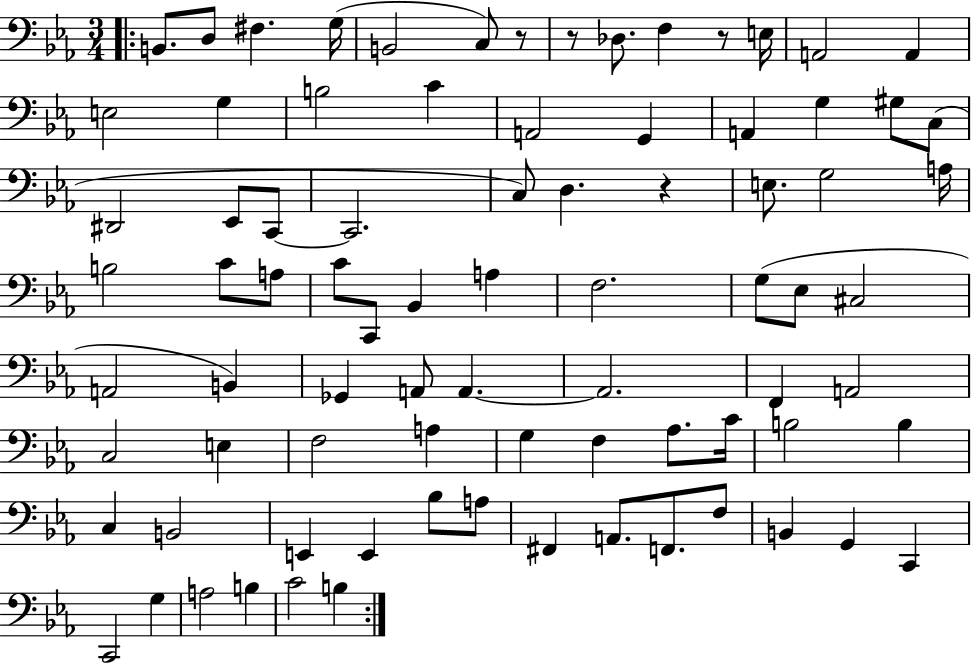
B2/e. D3/e F#3/q. G3/s B2/h C3/e R/e R/e Db3/e. F3/q R/e E3/s A2/h A2/q E3/h G3/q B3/h C4/q A2/h G2/q A2/q G3/q G#3/e C3/e D#2/h Eb2/e C2/e C2/h. C3/e D3/q. R/q E3/e. G3/h A3/s B3/h C4/e A3/e C4/e C2/e Bb2/q A3/q F3/h. G3/e Eb3/e C#3/h A2/h B2/q Gb2/q A2/e A2/q. A2/h. F2/q A2/h C3/h E3/q F3/h A3/q G3/q F3/q Ab3/e. C4/s B3/h B3/q C3/q B2/h E2/q E2/q Bb3/e A3/e F#2/q A2/e. F2/e. F3/e B2/q G2/q C2/q C2/h G3/q A3/h B3/q C4/h B3/q